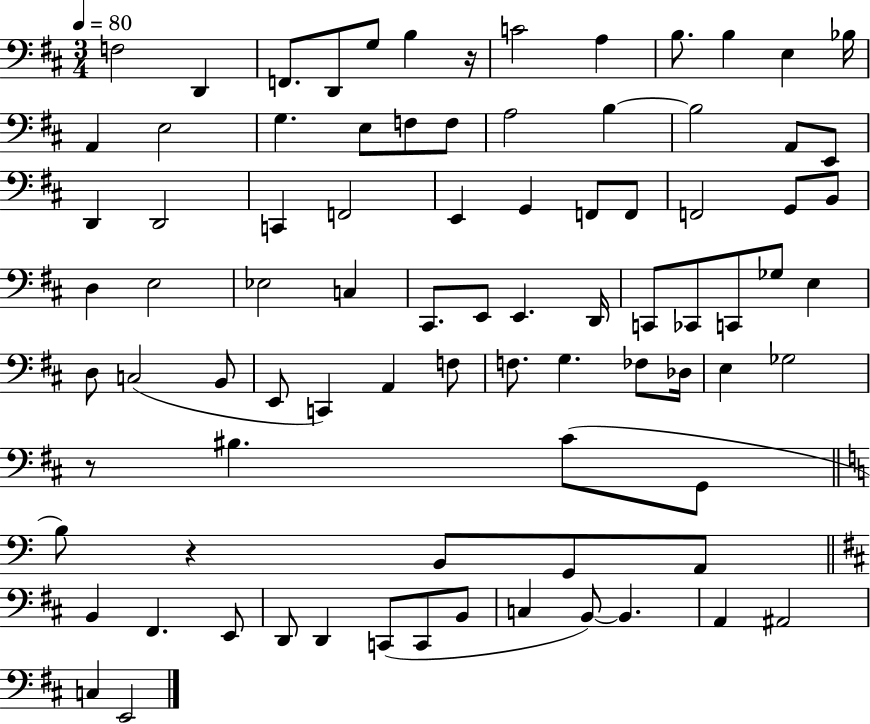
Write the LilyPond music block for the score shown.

{
  \clef bass
  \numericTimeSignature
  \time 3/4
  \key d \major
  \tempo 4 = 80
  f2 d,4 | f,8. d,8 g8 b4 r16 | c'2 a4 | b8. b4 e4 bes16 | \break a,4 e2 | g4. e8 f8 f8 | a2 b4~ | b2 a,8 e,8 | \break d,4 d,2 | c,4 f,2 | e,4 g,4 f,8 f,8 | f,2 g,8 b,8 | \break d4 e2 | ees2 c4 | cis,8. e,8 e,4. d,16 | c,8 ces,8 c,8 ges8 e4 | \break d8 c2( b,8 | e,8 c,4) a,4 f8 | f8. g4. fes8 des16 | e4 ges2 | \break r8 bis4. cis'8( g,8 | \bar "||" \break \key c \major b8) r4 b,8 g,8 a,8 | \bar "||" \break \key d \major b,4 fis,4. e,8 | d,8 d,4 c,8( c,8 b,8 | c4 b,8~) b,4. | a,4 ais,2 | \break c4 e,2 | \bar "|."
}